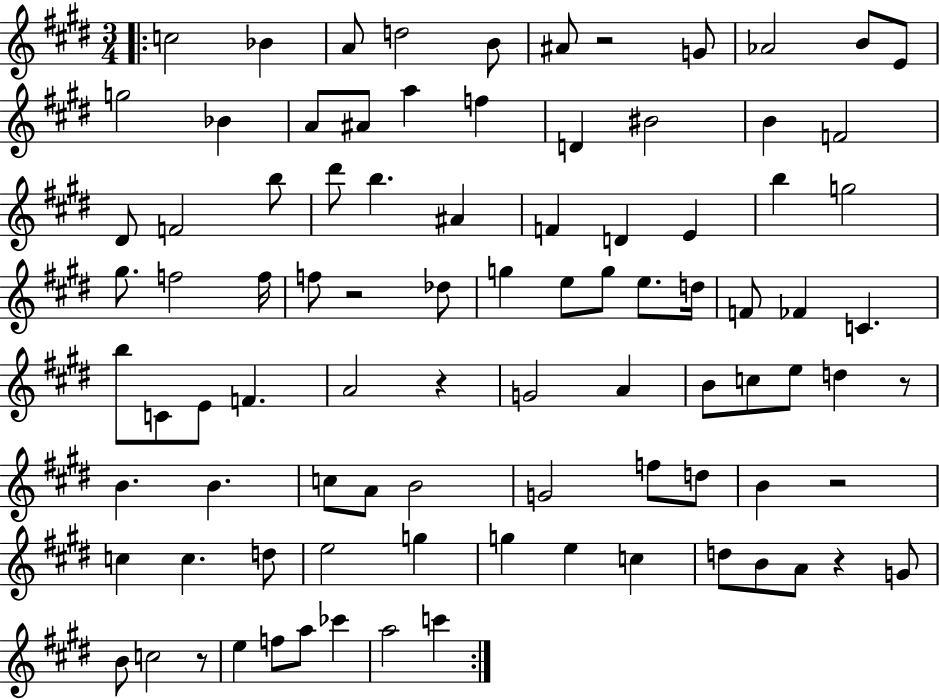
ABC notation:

X:1
T:
M:3/4
L:1/8
K:E
|: =c4 _B2 | A =d4 B | ^A z4 =G | _A4 B E |
=g4 _B2 | A ^A =a2 =f2 | =D2 ^B4 | B2 =F4 |
D =F4 b | d' b3 ^A2 | =F2 =D2 E2 | b2 =g4 |
g3/2 =f4 =f/2 | =f z4 _d | =g2 e =g e3/2 =d/2 | =F _F2 =C3 |
b =C E =F3 | A4 z2 | =G4 A2 | B =c e =d2 z |
B3 B3 | =c A B4 | =G4 =f =d | B2 z4 |
=c2 =c3 =d | e4 =g2 | =g2 e2 =c2 | =d B A z2 =G |
B =c4 z | e2 =f a _c'2 | a4 =c'2 :|